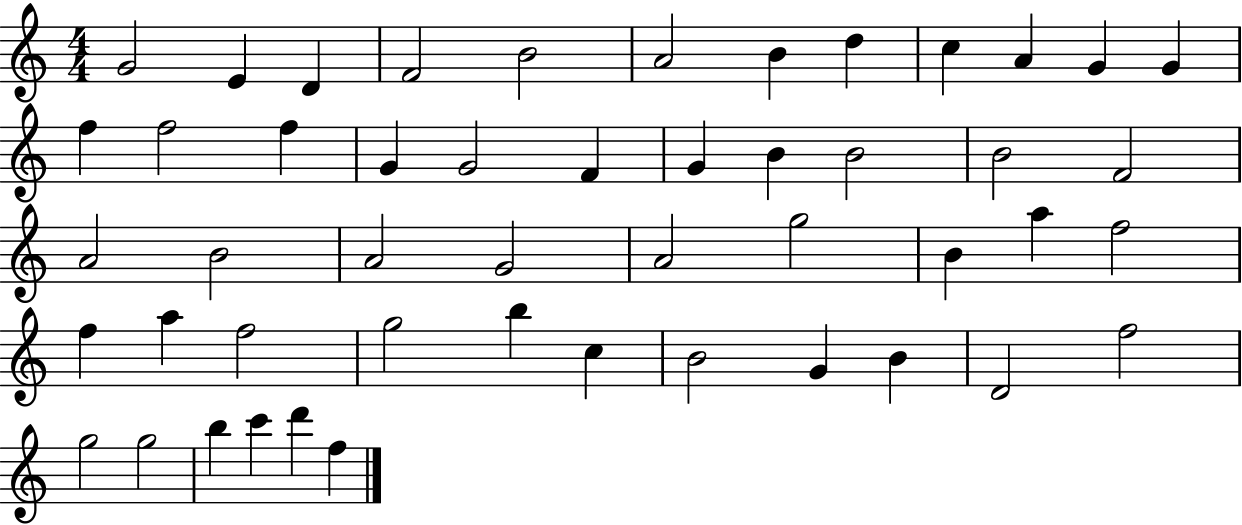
X:1
T:
M:4/4
L:1/8
K:C
G4 E2 D2 | F4 B4 | A4 B2 d2 | c2 A2 G2 G2 |
f2 f4 f2 | G2 G4 F2 | G2 B2 B4 | B4 F4 |
A4 B4 | A4 G4 | A4 g4 | B2 a2 f4 |
f2 a2 f4 | g4 b2 c2 | B4 G2 B2 | D4 f4 |
g4 g4 | b2 c'2 d'2 f2 |]